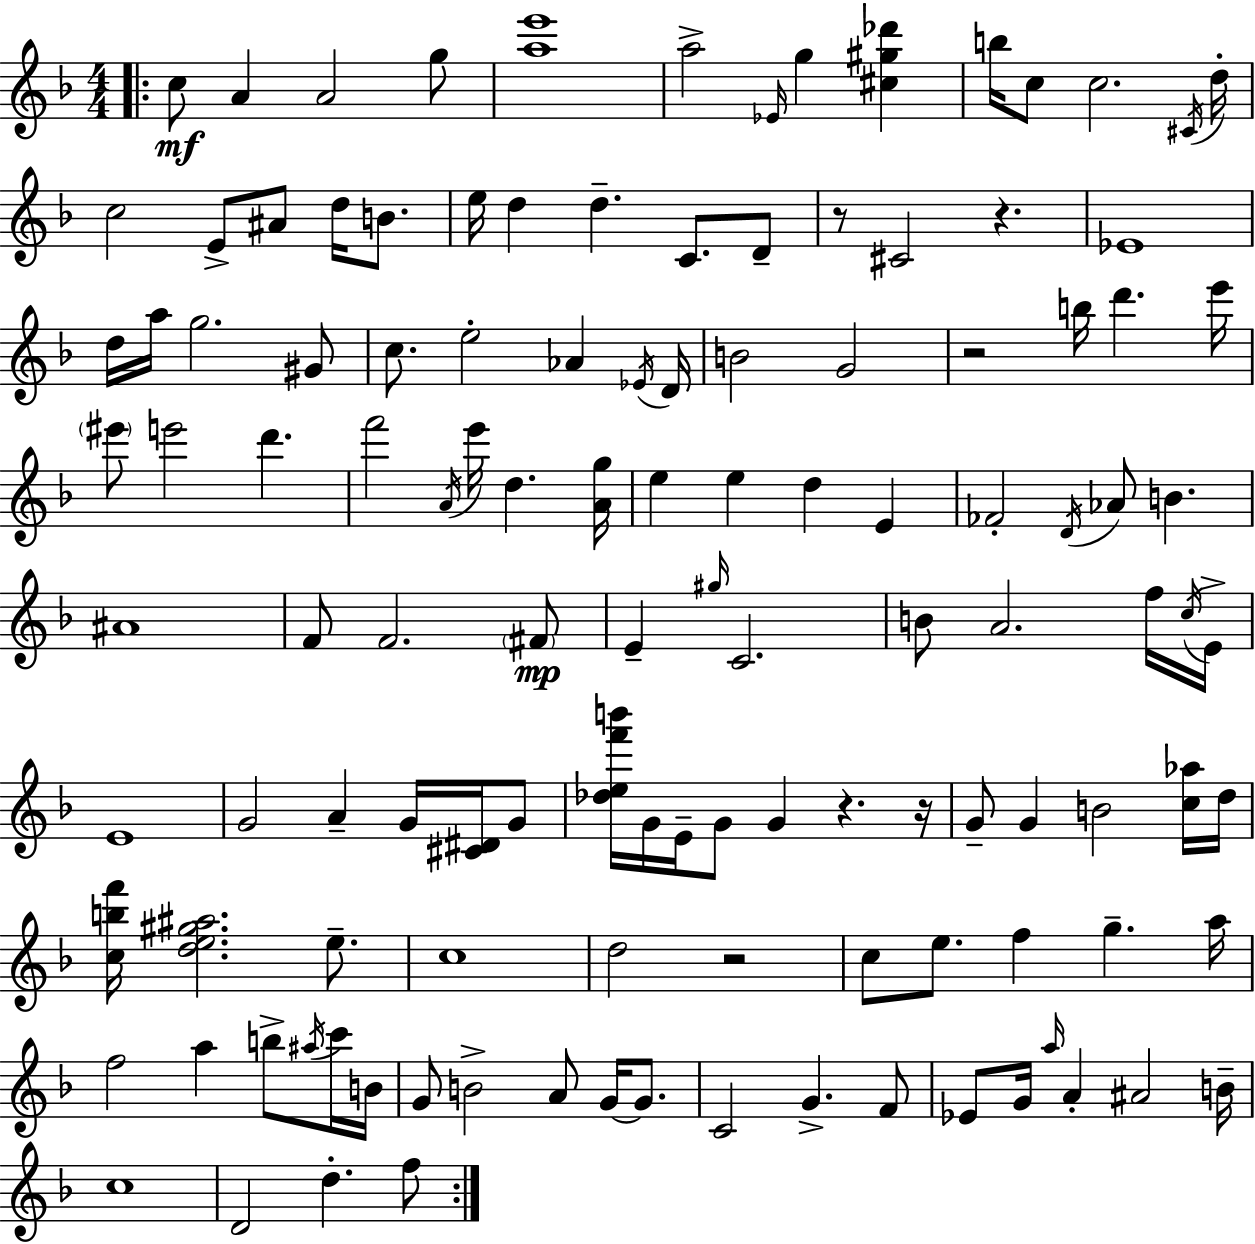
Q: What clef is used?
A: treble